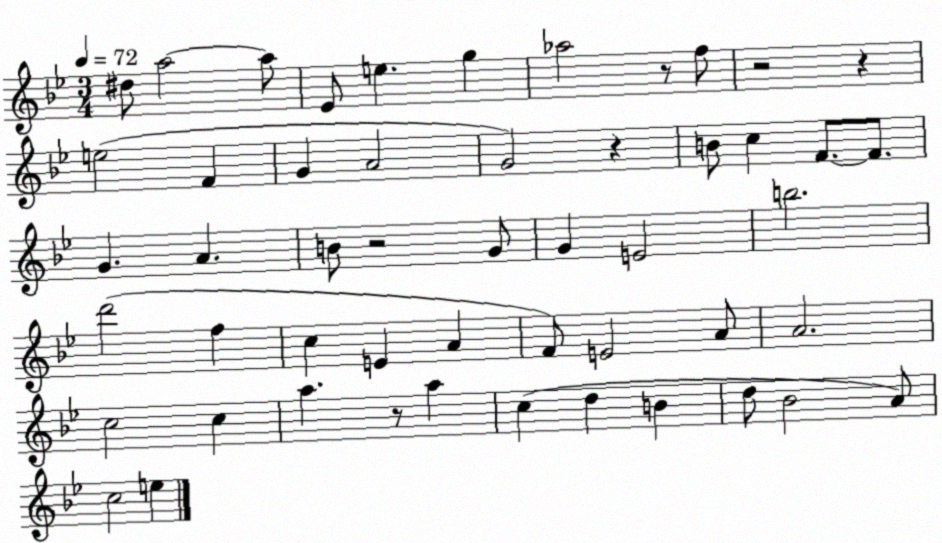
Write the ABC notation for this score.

X:1
T:
M:3/4
L:1/8
Q:1/4=72
K:Bb
^d a4- a | E =e3 g2 | _a4 z f | z4 z2 |
(=e4 F2 | G2 A4 | G4) z2 | =B c2 F3/2- F3/2 |
G3 A3 | =B z4 G | G2 =E4 | =b6 |
(d'4 f2 | c2 =E2 A2 | F) =E4 A | A6 |
c4 c2 | a3 z a2 | (c2 d2 =B2 | d B4 A) |
c4 =e2 |]